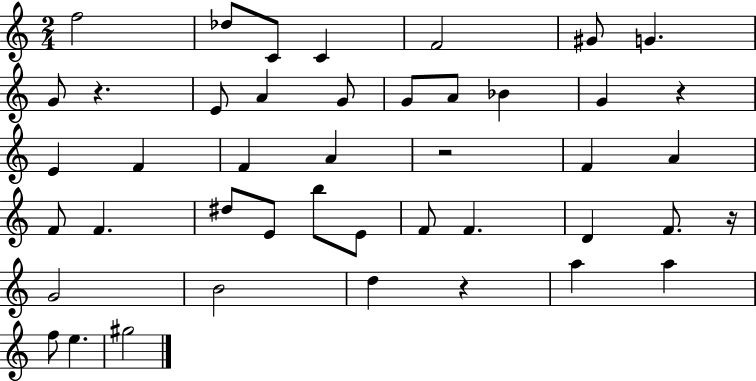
{
  \clef treble
  \numericTimeSignature
  \time 2/4
  \key c \major
  f''2 | des''8 c'8 c'4 | f'2 | gis'8 g'4. | \break g'8 r4. | e'8 a'4 g'8 | g'8 a'8 bes'4 | g'4 r4 | \break e'4 f'4 | f'4 a'4 | r2 | f'4 a'4 | \break f'8 f'4. | dis''8 e'8 b''8 e'8 | f'8 f'4. | d'4 f'8. r16 | \break g'2 | b'2 | d''4 r4 | a''4 a''4 | \break f''8 e''4. | gis''2 | \bar "|."
}